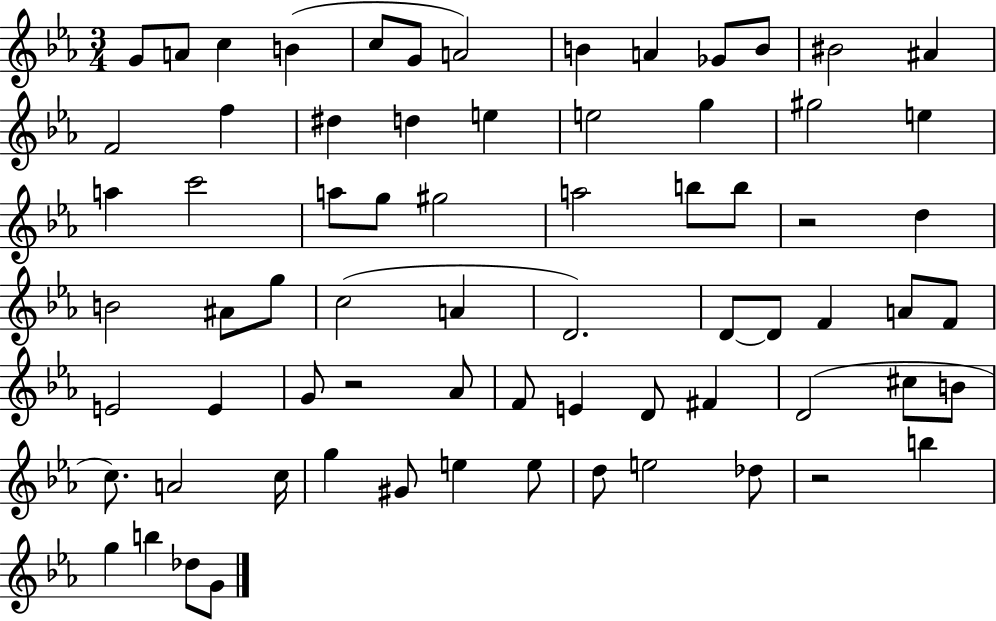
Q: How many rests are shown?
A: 3